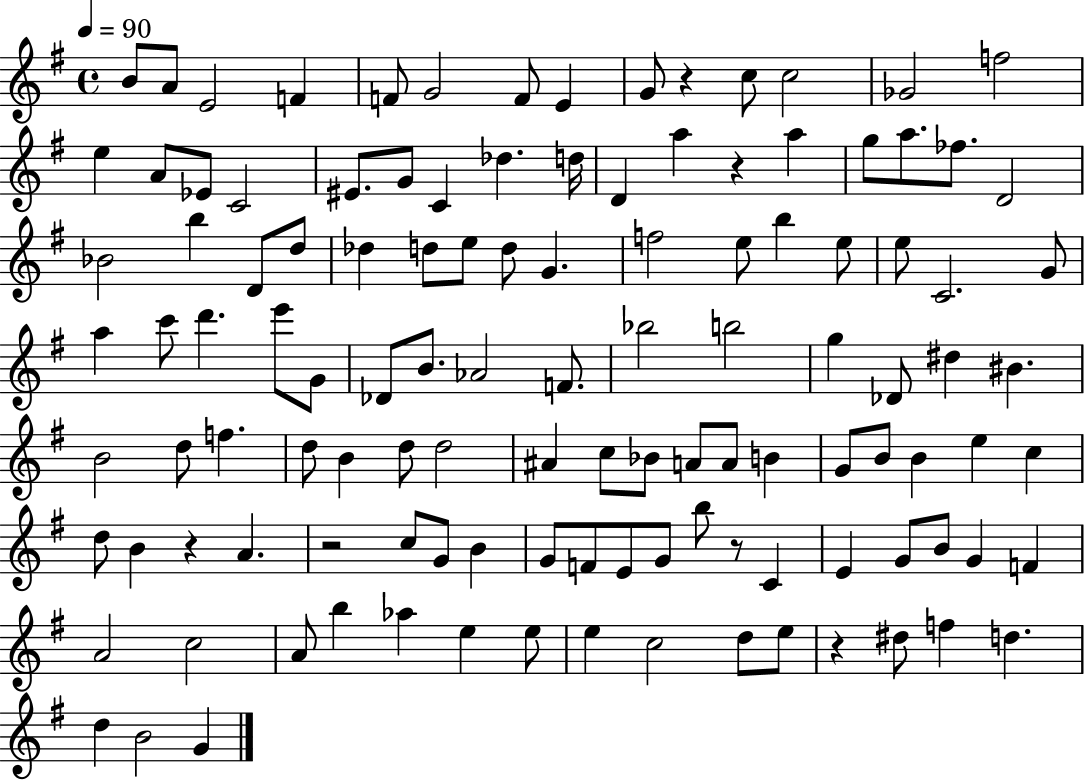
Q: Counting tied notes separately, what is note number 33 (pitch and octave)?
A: D5